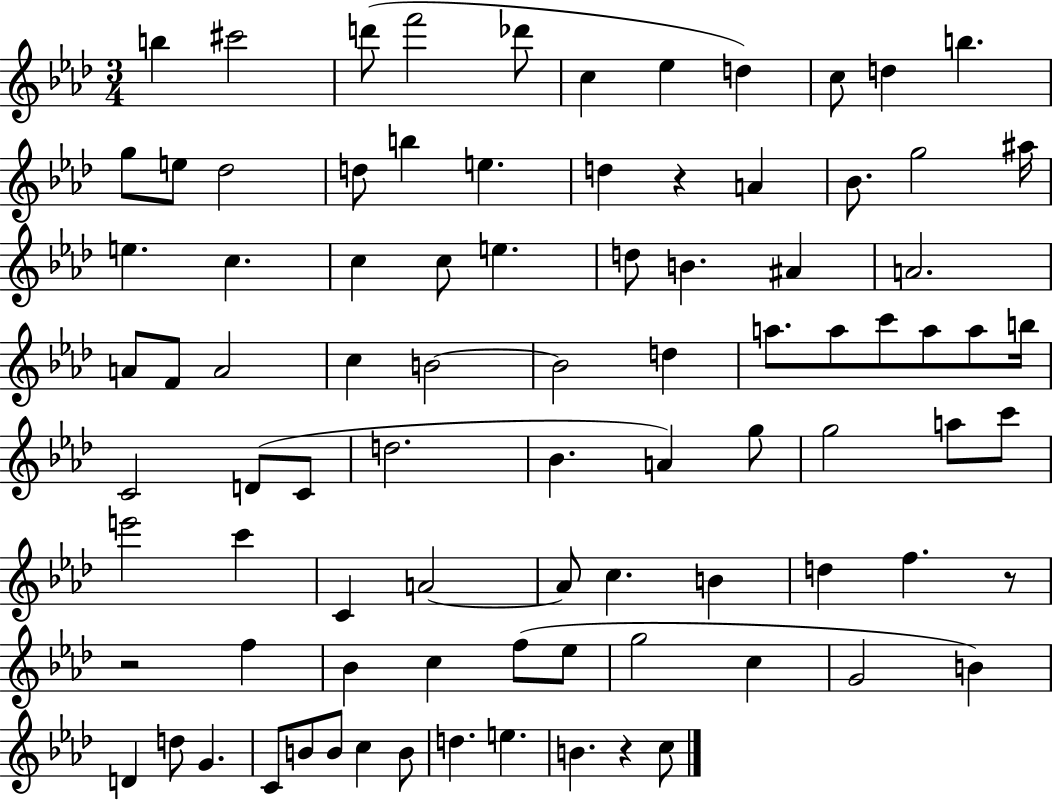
{
  \clef treble
  \numericTimeSignature
  \time 3/4
  \key aes \major
  b''4 cis'''2 | d'''8( f'''2 des'''8 | c''4 ees''4 d''4) | c''8 d''4 b''4. | \break g''8 e''8 des''2 | d''8 b''4 e''4. | d''4 r4 a'4 | bes'8. g''2 ais''16 | \break e''4. c''4. | c''4 c''8 e''4. | d''8 b'4. ais'4 | a'2. | \break a'8 f'8 a'2 | c''4 b'2~ | b'2 d''4 | a''8. a''8 c'''8 a''8 a''8 b''16 | \break c'2 d'8( c'8 | d''2. | bes'4. a'4) g''8 | g''2 a''8 c'''8 | \break e'''2 c'''4 | c'4 a'2~ | a'8 c''4. b'4 | d''4 f''4. r8 | \break r2 f''4 | bes'4 c''4 f''8( ees''8 | g''2 c''4 | g'2 b'4) | \break d'4 d''8 g'4. | c'8 b'8 b'8 c''4 b'8 | d''4. e''4. | b'4. r4 c''8 | \break \bar "|."
}